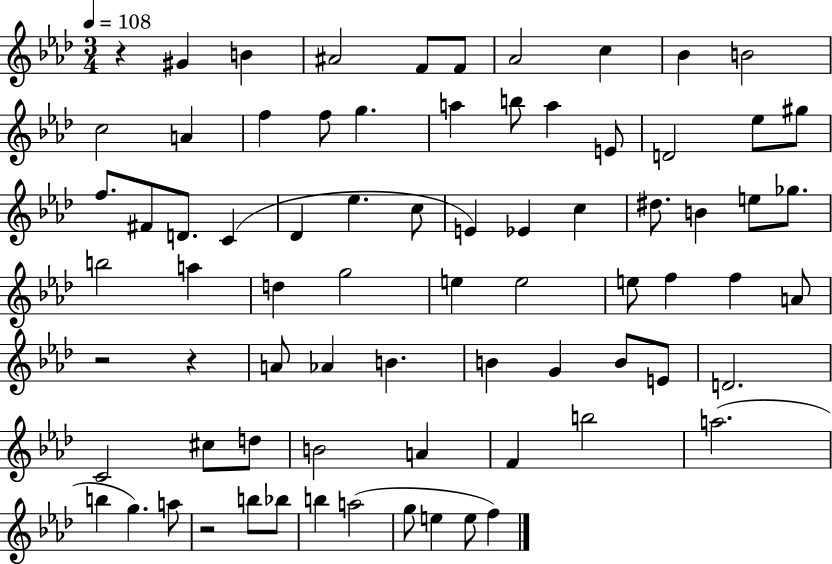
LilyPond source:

{
  \clef treble
  \numericTimeSignature
  \time 3/4
  \key aes \major
  \tempo 4 = 108
  r4 gis'4 b'4 | ais'2 f'8 f'8 | aes'2 c''4 | bes'4 b'2 | \break c''2 a'4 | f''4 f''8 g''4. | a''4 b''8 a''4 e'8 | d'2 ees''8 gis''8 | \break f''8. fis'8 d'8. c'4( | des'4 ees''4. c''8 | e'4) ees'4 c''4 | dis''8. b'4 e''8 ges''8. | \break b''2 a''4 | d''4 g''2 | e''4 e''2 | e''8 f''4 f''4 a'8 | \break r2 r4 | a'8 aes'4 b'4. | b'4 g'4 b'8 e'8 | d'2. | \break c'2 cis''8 d''8 | b'2 a'4 | f'4 b''2 | a''2.( | \break b''4 g''4.) a''8 | r2 b''8 bes''8 | b''4 a''2( | g''8 e''4 e''8 f''4) | \break \bar "|."
}